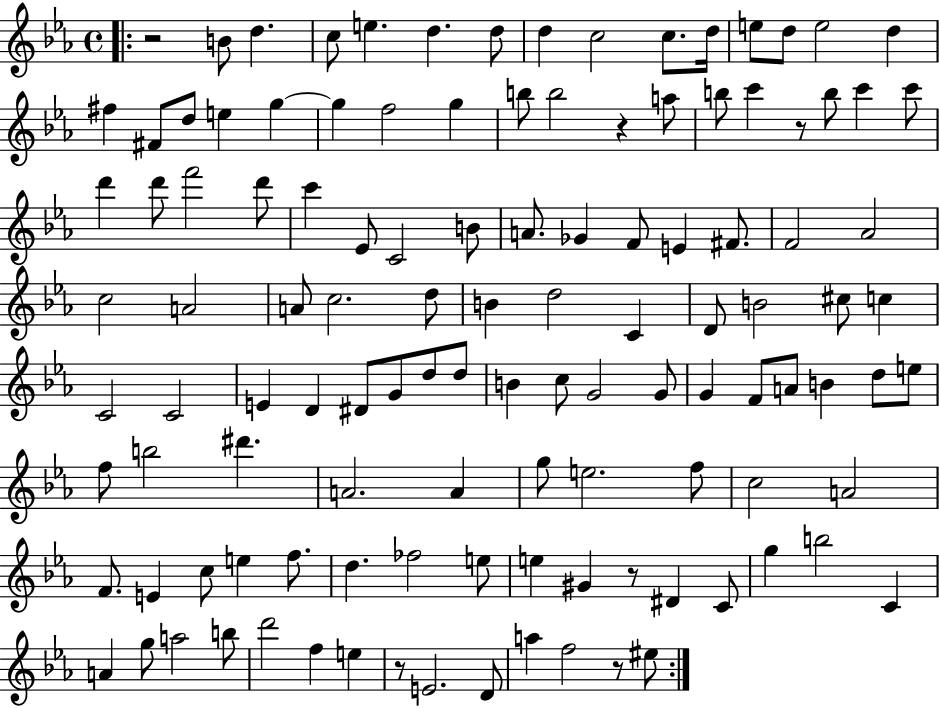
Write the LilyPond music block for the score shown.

{
  \clef treble
  \time 4/4
  \defaultTimeSignature
  \key ees \major
  \repeat volta 2 { \bar ".|:" r2 b'8 d''4. | c''8 e''4. d''4. d''8 | d''4 c''2 c''8. d''16 | e''8 d''8 e''2 d''4 | \break fis''4 fis'8 d''8 e''4 g''4~ | g''4 f''2 g''4 | b''8 b''2 r4 a''8 | b''8 c'''4 r8 b''8 c'''4 c'''8 | \break d'''4 d'''8 f'''2 d'''8 | c'''4 ees'8 c'2 b'8 | a'8. ges'4 f'8 e'4 fis'8. | f'2 aes'2 | \break c''2 a'2 | a'8 c''2. d''8 | b'4 d''2 c'4 | d'8 b'2 cis''8 c''4 | \break c'2 c'2 | e'4 d'4 dis'8 g'8 d''8 d''8 | b'4 c''8 g'2 g'8 | g'4 f'8 a'8 b'4 d''8 e''8 | \break f''8 b''2 dis'''4. | a'2. a'4 | g''8 e''2. f''8 | c''2 a'2 | \break f'8. e'4 c''8 e''4 f''8. | d''4. fes''2 e''8 | e''4 gis'4 r8 dis'4 c'8 | g''4 b''2 c'4 | \break a'4 g''8 a''2 b''8 | d'''2 f''4 e''4 | r8 e'2. d'8 | a''4 f''2 r8 eis''8 | \break }
}